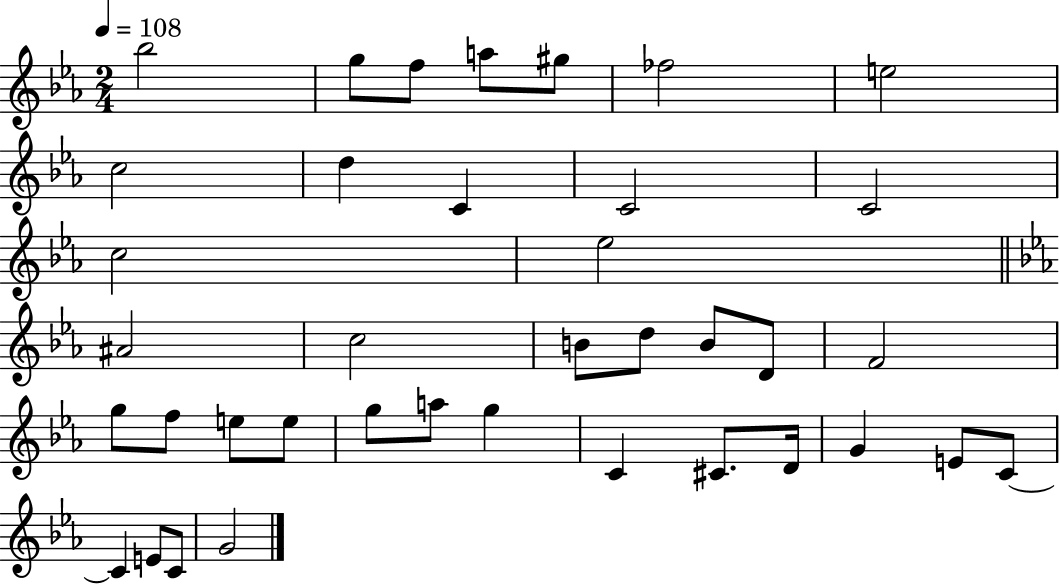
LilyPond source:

{
  \clef treble
  \numericTimeSignature
  \time 2/4
  \key ees \major
  \tempo 4 = 108
  bes''2 | g''8 f''8 a''8 gis''8 | fes''2 | e''2 | \break c''2 | d''4 c'4 | c'2 | c'2 | \break c''2 | ees''2 | \bar "||" \break \key ees \major ais'2 | c''2 | b'8 d''8 b'8 d'8 | f'2 | \break g''8 f''8 e''8 e''8 | g''8 a''8 g''4 | c'4 cis'8. d'16 | g'4 e'8 c'8~ | \break c'4 e'8 c'8 | g'2 | \bar "|."
}